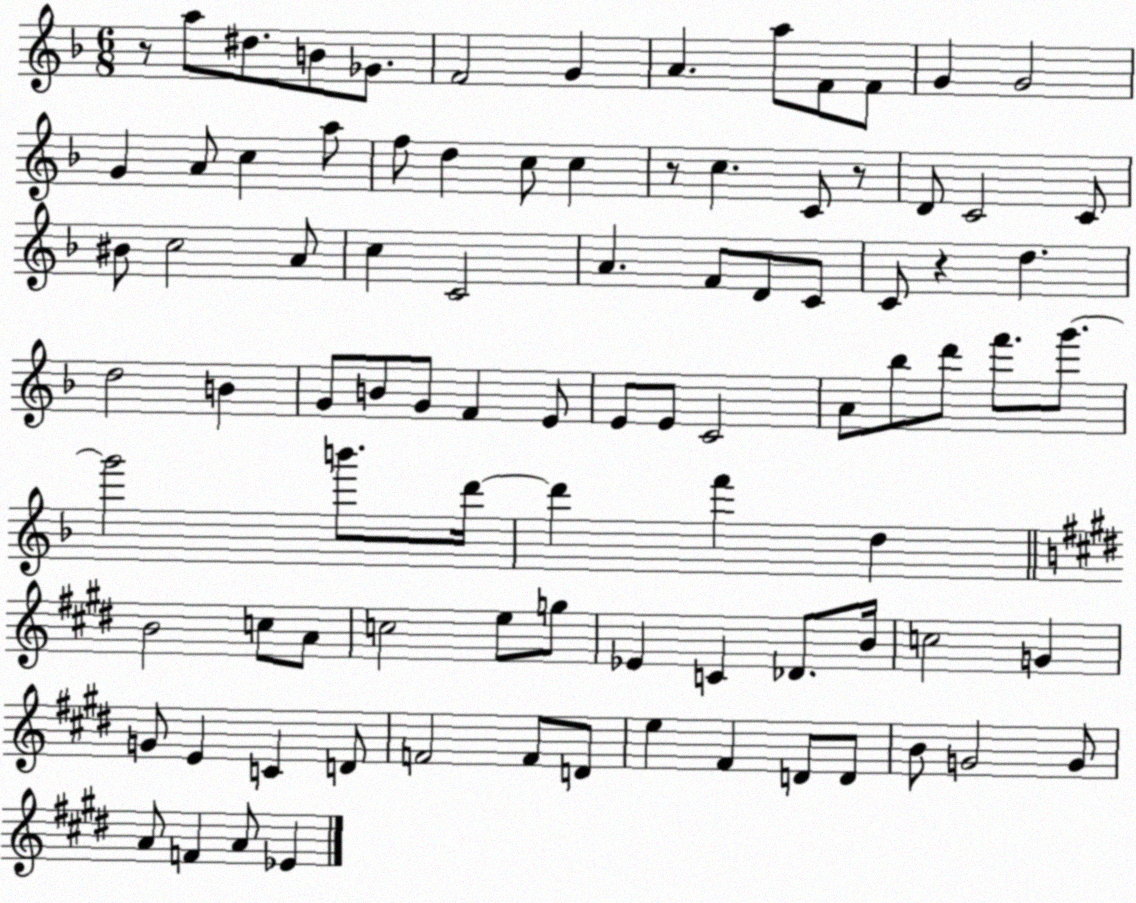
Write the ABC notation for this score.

X:1
T:
M:6/8
L:1/8
K:F
z a ^d3/2 =B _G3/2 | F4 G2 | A3 a F F | G2 G4 |
G2 A c2 a | f d2 c c2 | z c3 C z | D C4 C |
^B c4 A | c2 C4 | A3 F D C | C z2 d3 |
d4 =B2 | G =B G F2 E | E E C4 | A b d' f'3/2 g'3/2- |
g'4 =b'3/2 d'/2- | d'2 f'2 d2 ||
K:E
B4 =c A | =c4 e =g | _E2 =C2 _D3/2 B/2 | =c4 =G2 |
=G E2 =C2 =D | =F4 =F =D | e2 F2 =D =D | B =G4 =G |
A =F2 A _E2 |]